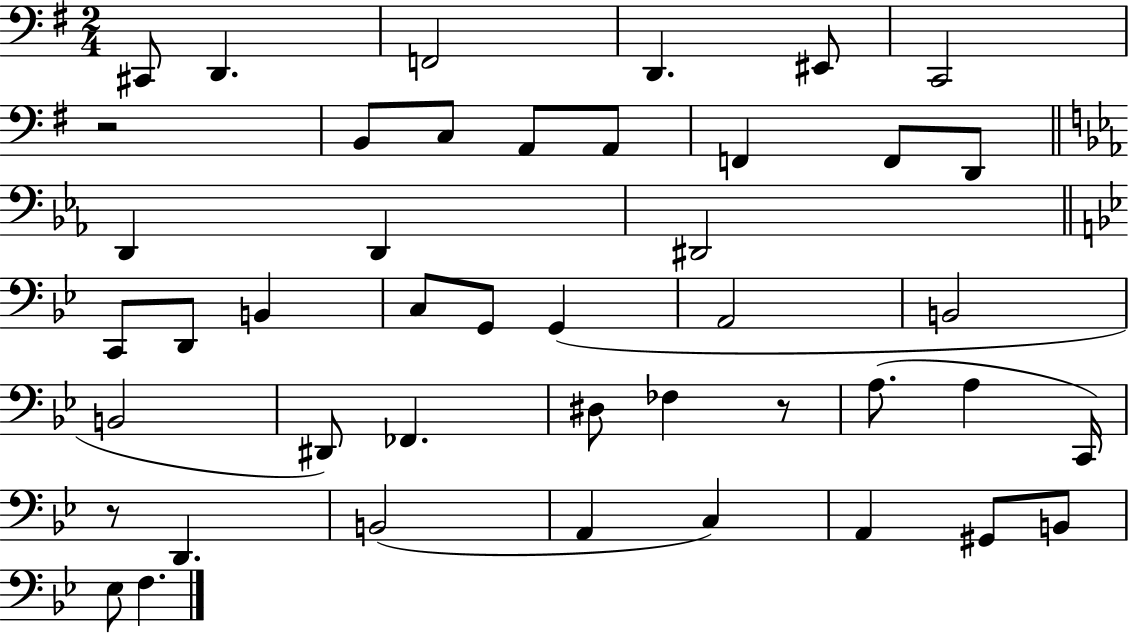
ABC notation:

X:1
T:
M:2/4
L:1/8
K:G clef=bass
^C,, D,,3 | =F,,4 | D,,3 ^E,, | C,,4 |
z4 | B,, C, A,, A,, | =F,,2 =F,, D,, ||
K:Eb clef=bass
D,,2 D,,2 | ^D,,4 ||
K:Bb clef=bass
C,, D,, =B,,2 | C, G,, (G,,2 | A,,4 | =B,,4 |
=B,,4 | ^D,,) _F,,3 | ^D, _F,2 z | (A,3/2 A,2 C,,/2) |
z D,,3 | (=B,,4 | A,,2 C,2) | A,,2 ^G,, =B,, |
E, F,3 |]